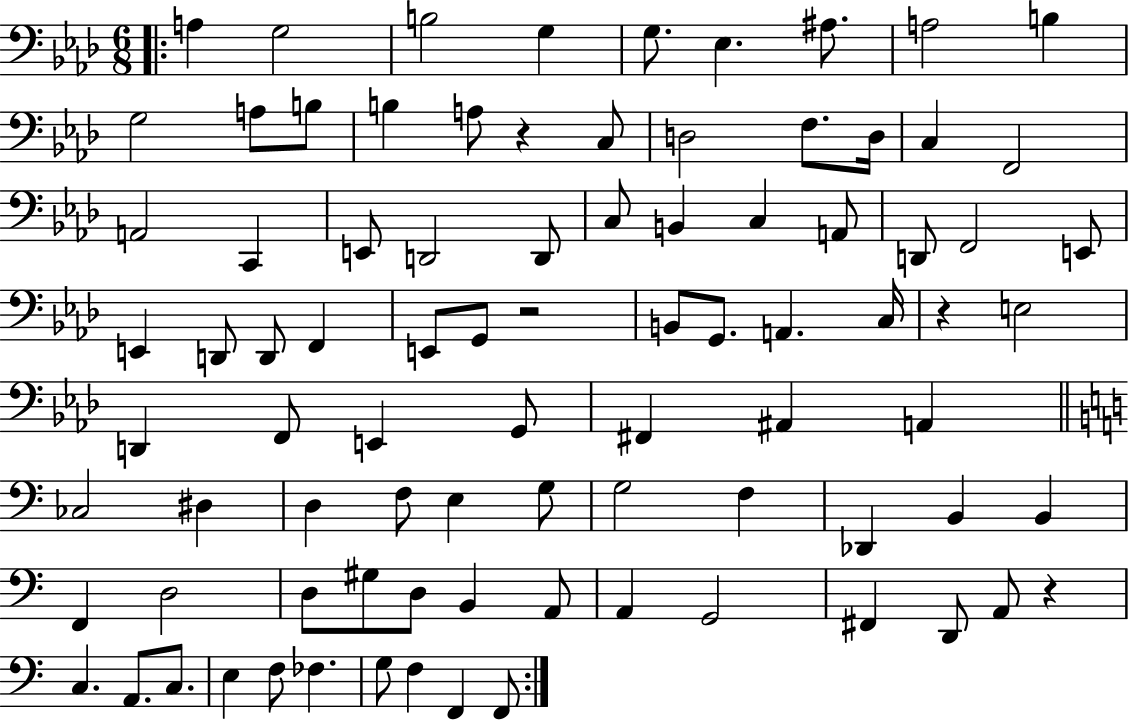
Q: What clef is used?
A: bass